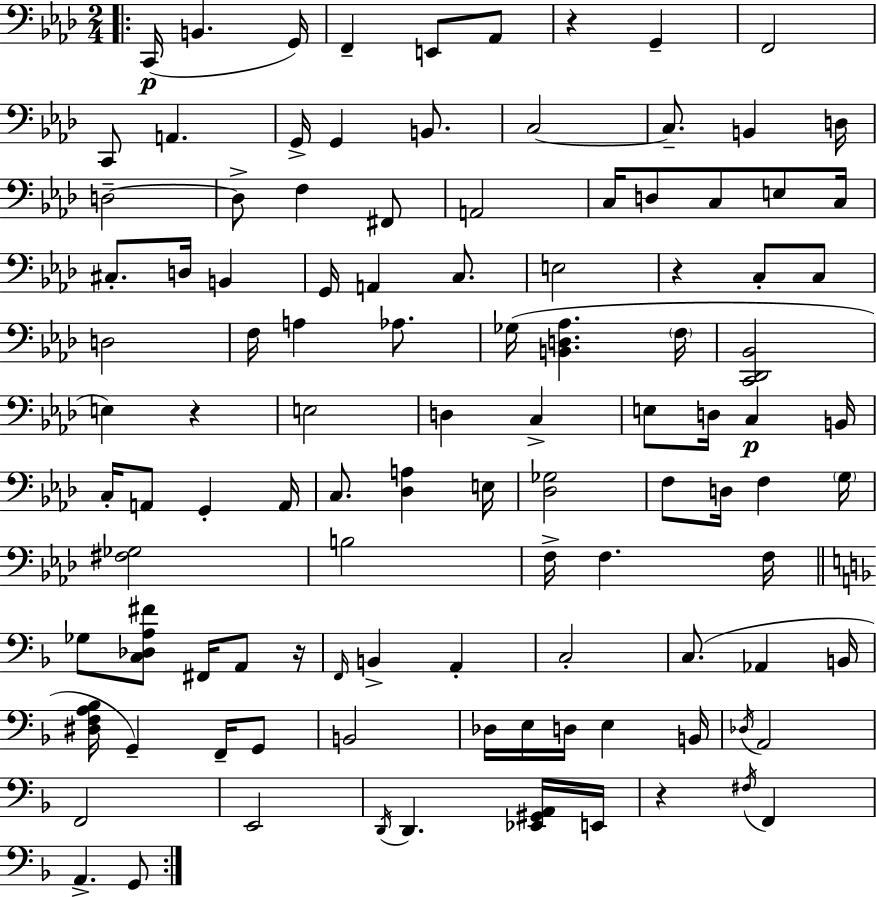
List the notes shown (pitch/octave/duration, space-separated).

C2/s B2/q. G2/s F2/q E2/e Ab2/e R/q G2/q F2/h C2/e A2/q. G2/s G2/q B2/e. C3/h C3/e. B2/q D3/s D3/h D3/e F3/q F#2/e A2/h C3/s D3/e C3/e E3/e C3/s C#3/e. D3/s B2/q G2/s A2/q C3/e. E3/h R/q C3/e C3/e D3/h F3/s A3/q Ab3/e. Gb3/s [B2,D3,Ab3]/q. F3/s [C2,Db2,Bb2]/h E3/q R/q E3/h D3/q C3/q E3/e D3/s C3/q B2/s C3/s A2/e G2/q A2/s C3/e. [Db3,A3]/q E3/s [Db3,Gb3]/h F3/e D3/s F3/q G3/s [F#3,Gb3]/h B3/h F3/s F3/q. F3/s Gb3/e [C3,Db3,A3,F#4]/e F#2/s A2/e R/s {F2/s} B2/q A2/q C3/h C3/e. Ab2/q B2/s [D#3,F3,A3,Bb3]/s G2/q F2/s G2/e B2/h Db3/s E3/s D3/s E3/q B2/s {Db3/s} A2/h F2/h E2/h {D2/s} D2/q. [Eb2,G#2,A2]/s E2/s R/q {F#3/s} F2/q A2/q. G2/e